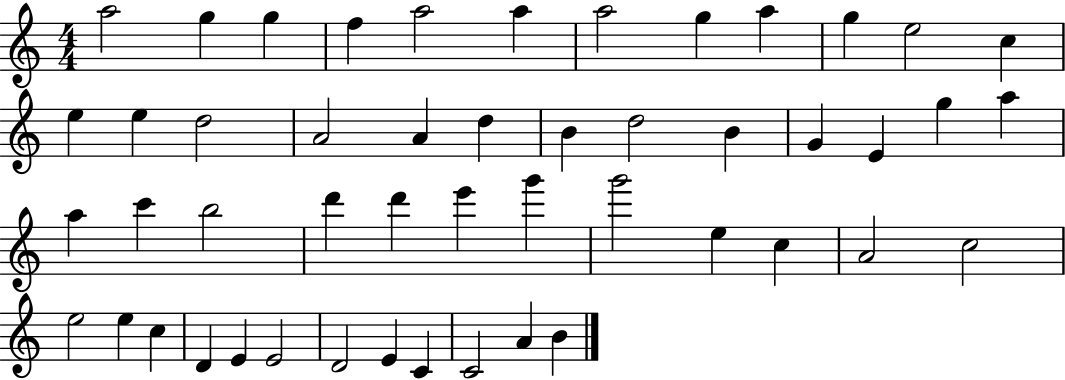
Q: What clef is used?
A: treble